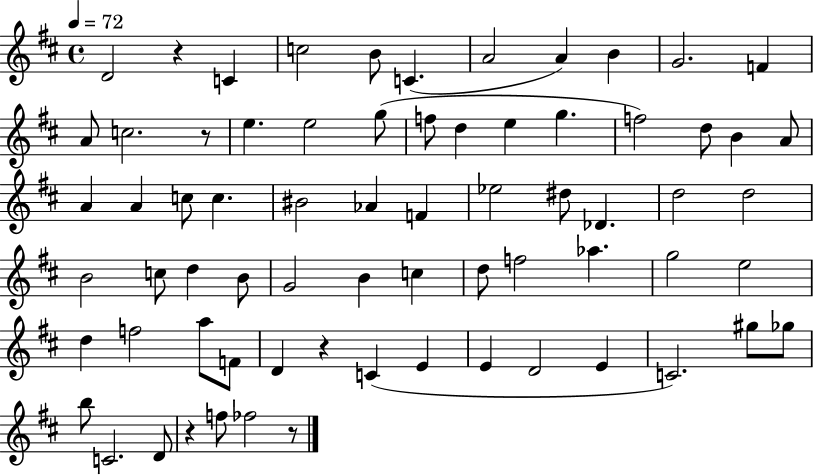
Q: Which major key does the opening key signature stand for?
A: D major